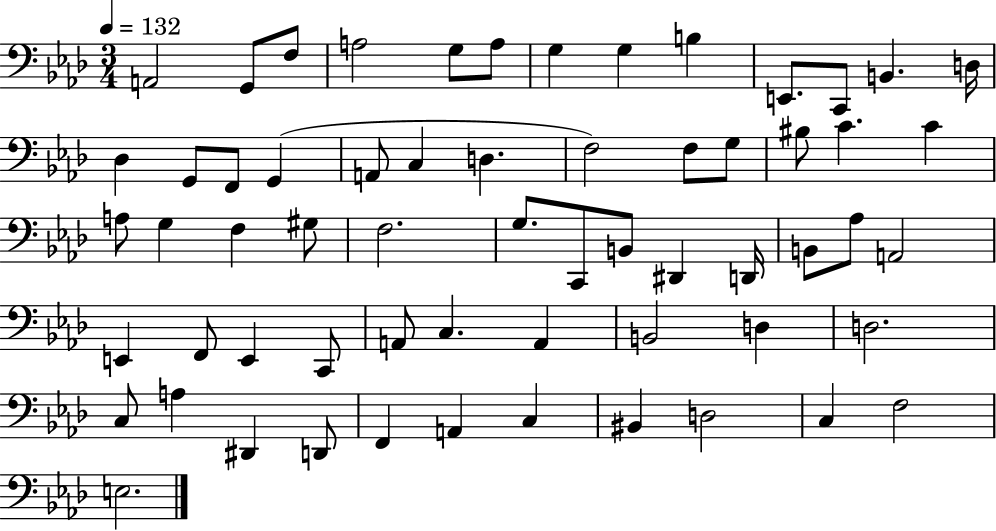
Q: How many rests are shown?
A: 0